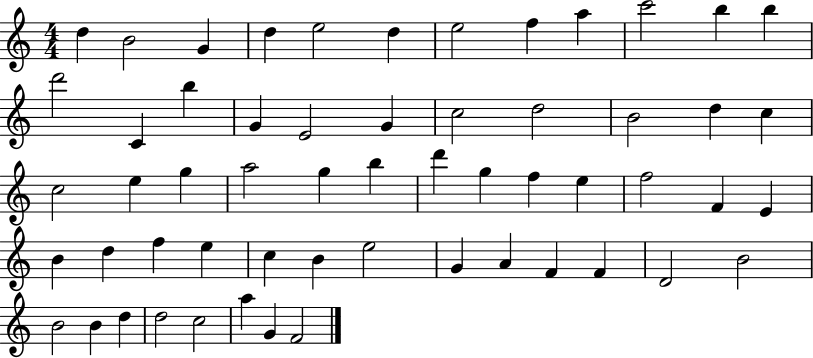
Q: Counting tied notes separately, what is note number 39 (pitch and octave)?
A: F5